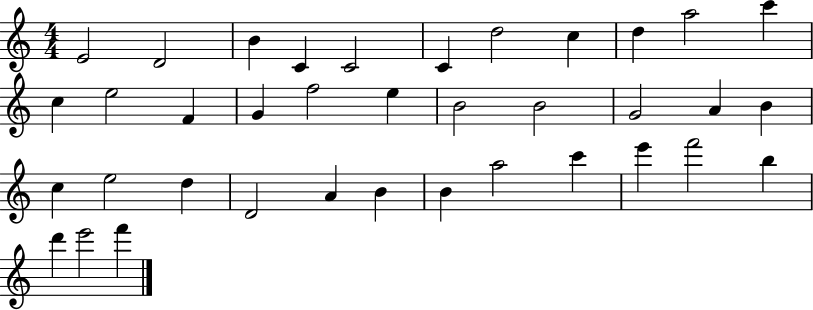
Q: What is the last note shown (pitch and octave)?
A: F6